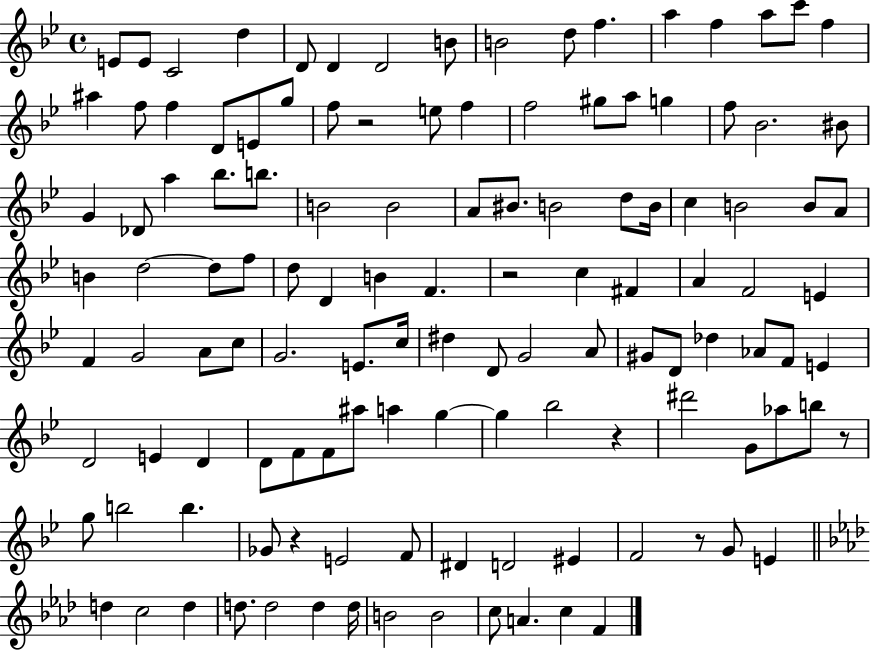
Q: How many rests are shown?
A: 6